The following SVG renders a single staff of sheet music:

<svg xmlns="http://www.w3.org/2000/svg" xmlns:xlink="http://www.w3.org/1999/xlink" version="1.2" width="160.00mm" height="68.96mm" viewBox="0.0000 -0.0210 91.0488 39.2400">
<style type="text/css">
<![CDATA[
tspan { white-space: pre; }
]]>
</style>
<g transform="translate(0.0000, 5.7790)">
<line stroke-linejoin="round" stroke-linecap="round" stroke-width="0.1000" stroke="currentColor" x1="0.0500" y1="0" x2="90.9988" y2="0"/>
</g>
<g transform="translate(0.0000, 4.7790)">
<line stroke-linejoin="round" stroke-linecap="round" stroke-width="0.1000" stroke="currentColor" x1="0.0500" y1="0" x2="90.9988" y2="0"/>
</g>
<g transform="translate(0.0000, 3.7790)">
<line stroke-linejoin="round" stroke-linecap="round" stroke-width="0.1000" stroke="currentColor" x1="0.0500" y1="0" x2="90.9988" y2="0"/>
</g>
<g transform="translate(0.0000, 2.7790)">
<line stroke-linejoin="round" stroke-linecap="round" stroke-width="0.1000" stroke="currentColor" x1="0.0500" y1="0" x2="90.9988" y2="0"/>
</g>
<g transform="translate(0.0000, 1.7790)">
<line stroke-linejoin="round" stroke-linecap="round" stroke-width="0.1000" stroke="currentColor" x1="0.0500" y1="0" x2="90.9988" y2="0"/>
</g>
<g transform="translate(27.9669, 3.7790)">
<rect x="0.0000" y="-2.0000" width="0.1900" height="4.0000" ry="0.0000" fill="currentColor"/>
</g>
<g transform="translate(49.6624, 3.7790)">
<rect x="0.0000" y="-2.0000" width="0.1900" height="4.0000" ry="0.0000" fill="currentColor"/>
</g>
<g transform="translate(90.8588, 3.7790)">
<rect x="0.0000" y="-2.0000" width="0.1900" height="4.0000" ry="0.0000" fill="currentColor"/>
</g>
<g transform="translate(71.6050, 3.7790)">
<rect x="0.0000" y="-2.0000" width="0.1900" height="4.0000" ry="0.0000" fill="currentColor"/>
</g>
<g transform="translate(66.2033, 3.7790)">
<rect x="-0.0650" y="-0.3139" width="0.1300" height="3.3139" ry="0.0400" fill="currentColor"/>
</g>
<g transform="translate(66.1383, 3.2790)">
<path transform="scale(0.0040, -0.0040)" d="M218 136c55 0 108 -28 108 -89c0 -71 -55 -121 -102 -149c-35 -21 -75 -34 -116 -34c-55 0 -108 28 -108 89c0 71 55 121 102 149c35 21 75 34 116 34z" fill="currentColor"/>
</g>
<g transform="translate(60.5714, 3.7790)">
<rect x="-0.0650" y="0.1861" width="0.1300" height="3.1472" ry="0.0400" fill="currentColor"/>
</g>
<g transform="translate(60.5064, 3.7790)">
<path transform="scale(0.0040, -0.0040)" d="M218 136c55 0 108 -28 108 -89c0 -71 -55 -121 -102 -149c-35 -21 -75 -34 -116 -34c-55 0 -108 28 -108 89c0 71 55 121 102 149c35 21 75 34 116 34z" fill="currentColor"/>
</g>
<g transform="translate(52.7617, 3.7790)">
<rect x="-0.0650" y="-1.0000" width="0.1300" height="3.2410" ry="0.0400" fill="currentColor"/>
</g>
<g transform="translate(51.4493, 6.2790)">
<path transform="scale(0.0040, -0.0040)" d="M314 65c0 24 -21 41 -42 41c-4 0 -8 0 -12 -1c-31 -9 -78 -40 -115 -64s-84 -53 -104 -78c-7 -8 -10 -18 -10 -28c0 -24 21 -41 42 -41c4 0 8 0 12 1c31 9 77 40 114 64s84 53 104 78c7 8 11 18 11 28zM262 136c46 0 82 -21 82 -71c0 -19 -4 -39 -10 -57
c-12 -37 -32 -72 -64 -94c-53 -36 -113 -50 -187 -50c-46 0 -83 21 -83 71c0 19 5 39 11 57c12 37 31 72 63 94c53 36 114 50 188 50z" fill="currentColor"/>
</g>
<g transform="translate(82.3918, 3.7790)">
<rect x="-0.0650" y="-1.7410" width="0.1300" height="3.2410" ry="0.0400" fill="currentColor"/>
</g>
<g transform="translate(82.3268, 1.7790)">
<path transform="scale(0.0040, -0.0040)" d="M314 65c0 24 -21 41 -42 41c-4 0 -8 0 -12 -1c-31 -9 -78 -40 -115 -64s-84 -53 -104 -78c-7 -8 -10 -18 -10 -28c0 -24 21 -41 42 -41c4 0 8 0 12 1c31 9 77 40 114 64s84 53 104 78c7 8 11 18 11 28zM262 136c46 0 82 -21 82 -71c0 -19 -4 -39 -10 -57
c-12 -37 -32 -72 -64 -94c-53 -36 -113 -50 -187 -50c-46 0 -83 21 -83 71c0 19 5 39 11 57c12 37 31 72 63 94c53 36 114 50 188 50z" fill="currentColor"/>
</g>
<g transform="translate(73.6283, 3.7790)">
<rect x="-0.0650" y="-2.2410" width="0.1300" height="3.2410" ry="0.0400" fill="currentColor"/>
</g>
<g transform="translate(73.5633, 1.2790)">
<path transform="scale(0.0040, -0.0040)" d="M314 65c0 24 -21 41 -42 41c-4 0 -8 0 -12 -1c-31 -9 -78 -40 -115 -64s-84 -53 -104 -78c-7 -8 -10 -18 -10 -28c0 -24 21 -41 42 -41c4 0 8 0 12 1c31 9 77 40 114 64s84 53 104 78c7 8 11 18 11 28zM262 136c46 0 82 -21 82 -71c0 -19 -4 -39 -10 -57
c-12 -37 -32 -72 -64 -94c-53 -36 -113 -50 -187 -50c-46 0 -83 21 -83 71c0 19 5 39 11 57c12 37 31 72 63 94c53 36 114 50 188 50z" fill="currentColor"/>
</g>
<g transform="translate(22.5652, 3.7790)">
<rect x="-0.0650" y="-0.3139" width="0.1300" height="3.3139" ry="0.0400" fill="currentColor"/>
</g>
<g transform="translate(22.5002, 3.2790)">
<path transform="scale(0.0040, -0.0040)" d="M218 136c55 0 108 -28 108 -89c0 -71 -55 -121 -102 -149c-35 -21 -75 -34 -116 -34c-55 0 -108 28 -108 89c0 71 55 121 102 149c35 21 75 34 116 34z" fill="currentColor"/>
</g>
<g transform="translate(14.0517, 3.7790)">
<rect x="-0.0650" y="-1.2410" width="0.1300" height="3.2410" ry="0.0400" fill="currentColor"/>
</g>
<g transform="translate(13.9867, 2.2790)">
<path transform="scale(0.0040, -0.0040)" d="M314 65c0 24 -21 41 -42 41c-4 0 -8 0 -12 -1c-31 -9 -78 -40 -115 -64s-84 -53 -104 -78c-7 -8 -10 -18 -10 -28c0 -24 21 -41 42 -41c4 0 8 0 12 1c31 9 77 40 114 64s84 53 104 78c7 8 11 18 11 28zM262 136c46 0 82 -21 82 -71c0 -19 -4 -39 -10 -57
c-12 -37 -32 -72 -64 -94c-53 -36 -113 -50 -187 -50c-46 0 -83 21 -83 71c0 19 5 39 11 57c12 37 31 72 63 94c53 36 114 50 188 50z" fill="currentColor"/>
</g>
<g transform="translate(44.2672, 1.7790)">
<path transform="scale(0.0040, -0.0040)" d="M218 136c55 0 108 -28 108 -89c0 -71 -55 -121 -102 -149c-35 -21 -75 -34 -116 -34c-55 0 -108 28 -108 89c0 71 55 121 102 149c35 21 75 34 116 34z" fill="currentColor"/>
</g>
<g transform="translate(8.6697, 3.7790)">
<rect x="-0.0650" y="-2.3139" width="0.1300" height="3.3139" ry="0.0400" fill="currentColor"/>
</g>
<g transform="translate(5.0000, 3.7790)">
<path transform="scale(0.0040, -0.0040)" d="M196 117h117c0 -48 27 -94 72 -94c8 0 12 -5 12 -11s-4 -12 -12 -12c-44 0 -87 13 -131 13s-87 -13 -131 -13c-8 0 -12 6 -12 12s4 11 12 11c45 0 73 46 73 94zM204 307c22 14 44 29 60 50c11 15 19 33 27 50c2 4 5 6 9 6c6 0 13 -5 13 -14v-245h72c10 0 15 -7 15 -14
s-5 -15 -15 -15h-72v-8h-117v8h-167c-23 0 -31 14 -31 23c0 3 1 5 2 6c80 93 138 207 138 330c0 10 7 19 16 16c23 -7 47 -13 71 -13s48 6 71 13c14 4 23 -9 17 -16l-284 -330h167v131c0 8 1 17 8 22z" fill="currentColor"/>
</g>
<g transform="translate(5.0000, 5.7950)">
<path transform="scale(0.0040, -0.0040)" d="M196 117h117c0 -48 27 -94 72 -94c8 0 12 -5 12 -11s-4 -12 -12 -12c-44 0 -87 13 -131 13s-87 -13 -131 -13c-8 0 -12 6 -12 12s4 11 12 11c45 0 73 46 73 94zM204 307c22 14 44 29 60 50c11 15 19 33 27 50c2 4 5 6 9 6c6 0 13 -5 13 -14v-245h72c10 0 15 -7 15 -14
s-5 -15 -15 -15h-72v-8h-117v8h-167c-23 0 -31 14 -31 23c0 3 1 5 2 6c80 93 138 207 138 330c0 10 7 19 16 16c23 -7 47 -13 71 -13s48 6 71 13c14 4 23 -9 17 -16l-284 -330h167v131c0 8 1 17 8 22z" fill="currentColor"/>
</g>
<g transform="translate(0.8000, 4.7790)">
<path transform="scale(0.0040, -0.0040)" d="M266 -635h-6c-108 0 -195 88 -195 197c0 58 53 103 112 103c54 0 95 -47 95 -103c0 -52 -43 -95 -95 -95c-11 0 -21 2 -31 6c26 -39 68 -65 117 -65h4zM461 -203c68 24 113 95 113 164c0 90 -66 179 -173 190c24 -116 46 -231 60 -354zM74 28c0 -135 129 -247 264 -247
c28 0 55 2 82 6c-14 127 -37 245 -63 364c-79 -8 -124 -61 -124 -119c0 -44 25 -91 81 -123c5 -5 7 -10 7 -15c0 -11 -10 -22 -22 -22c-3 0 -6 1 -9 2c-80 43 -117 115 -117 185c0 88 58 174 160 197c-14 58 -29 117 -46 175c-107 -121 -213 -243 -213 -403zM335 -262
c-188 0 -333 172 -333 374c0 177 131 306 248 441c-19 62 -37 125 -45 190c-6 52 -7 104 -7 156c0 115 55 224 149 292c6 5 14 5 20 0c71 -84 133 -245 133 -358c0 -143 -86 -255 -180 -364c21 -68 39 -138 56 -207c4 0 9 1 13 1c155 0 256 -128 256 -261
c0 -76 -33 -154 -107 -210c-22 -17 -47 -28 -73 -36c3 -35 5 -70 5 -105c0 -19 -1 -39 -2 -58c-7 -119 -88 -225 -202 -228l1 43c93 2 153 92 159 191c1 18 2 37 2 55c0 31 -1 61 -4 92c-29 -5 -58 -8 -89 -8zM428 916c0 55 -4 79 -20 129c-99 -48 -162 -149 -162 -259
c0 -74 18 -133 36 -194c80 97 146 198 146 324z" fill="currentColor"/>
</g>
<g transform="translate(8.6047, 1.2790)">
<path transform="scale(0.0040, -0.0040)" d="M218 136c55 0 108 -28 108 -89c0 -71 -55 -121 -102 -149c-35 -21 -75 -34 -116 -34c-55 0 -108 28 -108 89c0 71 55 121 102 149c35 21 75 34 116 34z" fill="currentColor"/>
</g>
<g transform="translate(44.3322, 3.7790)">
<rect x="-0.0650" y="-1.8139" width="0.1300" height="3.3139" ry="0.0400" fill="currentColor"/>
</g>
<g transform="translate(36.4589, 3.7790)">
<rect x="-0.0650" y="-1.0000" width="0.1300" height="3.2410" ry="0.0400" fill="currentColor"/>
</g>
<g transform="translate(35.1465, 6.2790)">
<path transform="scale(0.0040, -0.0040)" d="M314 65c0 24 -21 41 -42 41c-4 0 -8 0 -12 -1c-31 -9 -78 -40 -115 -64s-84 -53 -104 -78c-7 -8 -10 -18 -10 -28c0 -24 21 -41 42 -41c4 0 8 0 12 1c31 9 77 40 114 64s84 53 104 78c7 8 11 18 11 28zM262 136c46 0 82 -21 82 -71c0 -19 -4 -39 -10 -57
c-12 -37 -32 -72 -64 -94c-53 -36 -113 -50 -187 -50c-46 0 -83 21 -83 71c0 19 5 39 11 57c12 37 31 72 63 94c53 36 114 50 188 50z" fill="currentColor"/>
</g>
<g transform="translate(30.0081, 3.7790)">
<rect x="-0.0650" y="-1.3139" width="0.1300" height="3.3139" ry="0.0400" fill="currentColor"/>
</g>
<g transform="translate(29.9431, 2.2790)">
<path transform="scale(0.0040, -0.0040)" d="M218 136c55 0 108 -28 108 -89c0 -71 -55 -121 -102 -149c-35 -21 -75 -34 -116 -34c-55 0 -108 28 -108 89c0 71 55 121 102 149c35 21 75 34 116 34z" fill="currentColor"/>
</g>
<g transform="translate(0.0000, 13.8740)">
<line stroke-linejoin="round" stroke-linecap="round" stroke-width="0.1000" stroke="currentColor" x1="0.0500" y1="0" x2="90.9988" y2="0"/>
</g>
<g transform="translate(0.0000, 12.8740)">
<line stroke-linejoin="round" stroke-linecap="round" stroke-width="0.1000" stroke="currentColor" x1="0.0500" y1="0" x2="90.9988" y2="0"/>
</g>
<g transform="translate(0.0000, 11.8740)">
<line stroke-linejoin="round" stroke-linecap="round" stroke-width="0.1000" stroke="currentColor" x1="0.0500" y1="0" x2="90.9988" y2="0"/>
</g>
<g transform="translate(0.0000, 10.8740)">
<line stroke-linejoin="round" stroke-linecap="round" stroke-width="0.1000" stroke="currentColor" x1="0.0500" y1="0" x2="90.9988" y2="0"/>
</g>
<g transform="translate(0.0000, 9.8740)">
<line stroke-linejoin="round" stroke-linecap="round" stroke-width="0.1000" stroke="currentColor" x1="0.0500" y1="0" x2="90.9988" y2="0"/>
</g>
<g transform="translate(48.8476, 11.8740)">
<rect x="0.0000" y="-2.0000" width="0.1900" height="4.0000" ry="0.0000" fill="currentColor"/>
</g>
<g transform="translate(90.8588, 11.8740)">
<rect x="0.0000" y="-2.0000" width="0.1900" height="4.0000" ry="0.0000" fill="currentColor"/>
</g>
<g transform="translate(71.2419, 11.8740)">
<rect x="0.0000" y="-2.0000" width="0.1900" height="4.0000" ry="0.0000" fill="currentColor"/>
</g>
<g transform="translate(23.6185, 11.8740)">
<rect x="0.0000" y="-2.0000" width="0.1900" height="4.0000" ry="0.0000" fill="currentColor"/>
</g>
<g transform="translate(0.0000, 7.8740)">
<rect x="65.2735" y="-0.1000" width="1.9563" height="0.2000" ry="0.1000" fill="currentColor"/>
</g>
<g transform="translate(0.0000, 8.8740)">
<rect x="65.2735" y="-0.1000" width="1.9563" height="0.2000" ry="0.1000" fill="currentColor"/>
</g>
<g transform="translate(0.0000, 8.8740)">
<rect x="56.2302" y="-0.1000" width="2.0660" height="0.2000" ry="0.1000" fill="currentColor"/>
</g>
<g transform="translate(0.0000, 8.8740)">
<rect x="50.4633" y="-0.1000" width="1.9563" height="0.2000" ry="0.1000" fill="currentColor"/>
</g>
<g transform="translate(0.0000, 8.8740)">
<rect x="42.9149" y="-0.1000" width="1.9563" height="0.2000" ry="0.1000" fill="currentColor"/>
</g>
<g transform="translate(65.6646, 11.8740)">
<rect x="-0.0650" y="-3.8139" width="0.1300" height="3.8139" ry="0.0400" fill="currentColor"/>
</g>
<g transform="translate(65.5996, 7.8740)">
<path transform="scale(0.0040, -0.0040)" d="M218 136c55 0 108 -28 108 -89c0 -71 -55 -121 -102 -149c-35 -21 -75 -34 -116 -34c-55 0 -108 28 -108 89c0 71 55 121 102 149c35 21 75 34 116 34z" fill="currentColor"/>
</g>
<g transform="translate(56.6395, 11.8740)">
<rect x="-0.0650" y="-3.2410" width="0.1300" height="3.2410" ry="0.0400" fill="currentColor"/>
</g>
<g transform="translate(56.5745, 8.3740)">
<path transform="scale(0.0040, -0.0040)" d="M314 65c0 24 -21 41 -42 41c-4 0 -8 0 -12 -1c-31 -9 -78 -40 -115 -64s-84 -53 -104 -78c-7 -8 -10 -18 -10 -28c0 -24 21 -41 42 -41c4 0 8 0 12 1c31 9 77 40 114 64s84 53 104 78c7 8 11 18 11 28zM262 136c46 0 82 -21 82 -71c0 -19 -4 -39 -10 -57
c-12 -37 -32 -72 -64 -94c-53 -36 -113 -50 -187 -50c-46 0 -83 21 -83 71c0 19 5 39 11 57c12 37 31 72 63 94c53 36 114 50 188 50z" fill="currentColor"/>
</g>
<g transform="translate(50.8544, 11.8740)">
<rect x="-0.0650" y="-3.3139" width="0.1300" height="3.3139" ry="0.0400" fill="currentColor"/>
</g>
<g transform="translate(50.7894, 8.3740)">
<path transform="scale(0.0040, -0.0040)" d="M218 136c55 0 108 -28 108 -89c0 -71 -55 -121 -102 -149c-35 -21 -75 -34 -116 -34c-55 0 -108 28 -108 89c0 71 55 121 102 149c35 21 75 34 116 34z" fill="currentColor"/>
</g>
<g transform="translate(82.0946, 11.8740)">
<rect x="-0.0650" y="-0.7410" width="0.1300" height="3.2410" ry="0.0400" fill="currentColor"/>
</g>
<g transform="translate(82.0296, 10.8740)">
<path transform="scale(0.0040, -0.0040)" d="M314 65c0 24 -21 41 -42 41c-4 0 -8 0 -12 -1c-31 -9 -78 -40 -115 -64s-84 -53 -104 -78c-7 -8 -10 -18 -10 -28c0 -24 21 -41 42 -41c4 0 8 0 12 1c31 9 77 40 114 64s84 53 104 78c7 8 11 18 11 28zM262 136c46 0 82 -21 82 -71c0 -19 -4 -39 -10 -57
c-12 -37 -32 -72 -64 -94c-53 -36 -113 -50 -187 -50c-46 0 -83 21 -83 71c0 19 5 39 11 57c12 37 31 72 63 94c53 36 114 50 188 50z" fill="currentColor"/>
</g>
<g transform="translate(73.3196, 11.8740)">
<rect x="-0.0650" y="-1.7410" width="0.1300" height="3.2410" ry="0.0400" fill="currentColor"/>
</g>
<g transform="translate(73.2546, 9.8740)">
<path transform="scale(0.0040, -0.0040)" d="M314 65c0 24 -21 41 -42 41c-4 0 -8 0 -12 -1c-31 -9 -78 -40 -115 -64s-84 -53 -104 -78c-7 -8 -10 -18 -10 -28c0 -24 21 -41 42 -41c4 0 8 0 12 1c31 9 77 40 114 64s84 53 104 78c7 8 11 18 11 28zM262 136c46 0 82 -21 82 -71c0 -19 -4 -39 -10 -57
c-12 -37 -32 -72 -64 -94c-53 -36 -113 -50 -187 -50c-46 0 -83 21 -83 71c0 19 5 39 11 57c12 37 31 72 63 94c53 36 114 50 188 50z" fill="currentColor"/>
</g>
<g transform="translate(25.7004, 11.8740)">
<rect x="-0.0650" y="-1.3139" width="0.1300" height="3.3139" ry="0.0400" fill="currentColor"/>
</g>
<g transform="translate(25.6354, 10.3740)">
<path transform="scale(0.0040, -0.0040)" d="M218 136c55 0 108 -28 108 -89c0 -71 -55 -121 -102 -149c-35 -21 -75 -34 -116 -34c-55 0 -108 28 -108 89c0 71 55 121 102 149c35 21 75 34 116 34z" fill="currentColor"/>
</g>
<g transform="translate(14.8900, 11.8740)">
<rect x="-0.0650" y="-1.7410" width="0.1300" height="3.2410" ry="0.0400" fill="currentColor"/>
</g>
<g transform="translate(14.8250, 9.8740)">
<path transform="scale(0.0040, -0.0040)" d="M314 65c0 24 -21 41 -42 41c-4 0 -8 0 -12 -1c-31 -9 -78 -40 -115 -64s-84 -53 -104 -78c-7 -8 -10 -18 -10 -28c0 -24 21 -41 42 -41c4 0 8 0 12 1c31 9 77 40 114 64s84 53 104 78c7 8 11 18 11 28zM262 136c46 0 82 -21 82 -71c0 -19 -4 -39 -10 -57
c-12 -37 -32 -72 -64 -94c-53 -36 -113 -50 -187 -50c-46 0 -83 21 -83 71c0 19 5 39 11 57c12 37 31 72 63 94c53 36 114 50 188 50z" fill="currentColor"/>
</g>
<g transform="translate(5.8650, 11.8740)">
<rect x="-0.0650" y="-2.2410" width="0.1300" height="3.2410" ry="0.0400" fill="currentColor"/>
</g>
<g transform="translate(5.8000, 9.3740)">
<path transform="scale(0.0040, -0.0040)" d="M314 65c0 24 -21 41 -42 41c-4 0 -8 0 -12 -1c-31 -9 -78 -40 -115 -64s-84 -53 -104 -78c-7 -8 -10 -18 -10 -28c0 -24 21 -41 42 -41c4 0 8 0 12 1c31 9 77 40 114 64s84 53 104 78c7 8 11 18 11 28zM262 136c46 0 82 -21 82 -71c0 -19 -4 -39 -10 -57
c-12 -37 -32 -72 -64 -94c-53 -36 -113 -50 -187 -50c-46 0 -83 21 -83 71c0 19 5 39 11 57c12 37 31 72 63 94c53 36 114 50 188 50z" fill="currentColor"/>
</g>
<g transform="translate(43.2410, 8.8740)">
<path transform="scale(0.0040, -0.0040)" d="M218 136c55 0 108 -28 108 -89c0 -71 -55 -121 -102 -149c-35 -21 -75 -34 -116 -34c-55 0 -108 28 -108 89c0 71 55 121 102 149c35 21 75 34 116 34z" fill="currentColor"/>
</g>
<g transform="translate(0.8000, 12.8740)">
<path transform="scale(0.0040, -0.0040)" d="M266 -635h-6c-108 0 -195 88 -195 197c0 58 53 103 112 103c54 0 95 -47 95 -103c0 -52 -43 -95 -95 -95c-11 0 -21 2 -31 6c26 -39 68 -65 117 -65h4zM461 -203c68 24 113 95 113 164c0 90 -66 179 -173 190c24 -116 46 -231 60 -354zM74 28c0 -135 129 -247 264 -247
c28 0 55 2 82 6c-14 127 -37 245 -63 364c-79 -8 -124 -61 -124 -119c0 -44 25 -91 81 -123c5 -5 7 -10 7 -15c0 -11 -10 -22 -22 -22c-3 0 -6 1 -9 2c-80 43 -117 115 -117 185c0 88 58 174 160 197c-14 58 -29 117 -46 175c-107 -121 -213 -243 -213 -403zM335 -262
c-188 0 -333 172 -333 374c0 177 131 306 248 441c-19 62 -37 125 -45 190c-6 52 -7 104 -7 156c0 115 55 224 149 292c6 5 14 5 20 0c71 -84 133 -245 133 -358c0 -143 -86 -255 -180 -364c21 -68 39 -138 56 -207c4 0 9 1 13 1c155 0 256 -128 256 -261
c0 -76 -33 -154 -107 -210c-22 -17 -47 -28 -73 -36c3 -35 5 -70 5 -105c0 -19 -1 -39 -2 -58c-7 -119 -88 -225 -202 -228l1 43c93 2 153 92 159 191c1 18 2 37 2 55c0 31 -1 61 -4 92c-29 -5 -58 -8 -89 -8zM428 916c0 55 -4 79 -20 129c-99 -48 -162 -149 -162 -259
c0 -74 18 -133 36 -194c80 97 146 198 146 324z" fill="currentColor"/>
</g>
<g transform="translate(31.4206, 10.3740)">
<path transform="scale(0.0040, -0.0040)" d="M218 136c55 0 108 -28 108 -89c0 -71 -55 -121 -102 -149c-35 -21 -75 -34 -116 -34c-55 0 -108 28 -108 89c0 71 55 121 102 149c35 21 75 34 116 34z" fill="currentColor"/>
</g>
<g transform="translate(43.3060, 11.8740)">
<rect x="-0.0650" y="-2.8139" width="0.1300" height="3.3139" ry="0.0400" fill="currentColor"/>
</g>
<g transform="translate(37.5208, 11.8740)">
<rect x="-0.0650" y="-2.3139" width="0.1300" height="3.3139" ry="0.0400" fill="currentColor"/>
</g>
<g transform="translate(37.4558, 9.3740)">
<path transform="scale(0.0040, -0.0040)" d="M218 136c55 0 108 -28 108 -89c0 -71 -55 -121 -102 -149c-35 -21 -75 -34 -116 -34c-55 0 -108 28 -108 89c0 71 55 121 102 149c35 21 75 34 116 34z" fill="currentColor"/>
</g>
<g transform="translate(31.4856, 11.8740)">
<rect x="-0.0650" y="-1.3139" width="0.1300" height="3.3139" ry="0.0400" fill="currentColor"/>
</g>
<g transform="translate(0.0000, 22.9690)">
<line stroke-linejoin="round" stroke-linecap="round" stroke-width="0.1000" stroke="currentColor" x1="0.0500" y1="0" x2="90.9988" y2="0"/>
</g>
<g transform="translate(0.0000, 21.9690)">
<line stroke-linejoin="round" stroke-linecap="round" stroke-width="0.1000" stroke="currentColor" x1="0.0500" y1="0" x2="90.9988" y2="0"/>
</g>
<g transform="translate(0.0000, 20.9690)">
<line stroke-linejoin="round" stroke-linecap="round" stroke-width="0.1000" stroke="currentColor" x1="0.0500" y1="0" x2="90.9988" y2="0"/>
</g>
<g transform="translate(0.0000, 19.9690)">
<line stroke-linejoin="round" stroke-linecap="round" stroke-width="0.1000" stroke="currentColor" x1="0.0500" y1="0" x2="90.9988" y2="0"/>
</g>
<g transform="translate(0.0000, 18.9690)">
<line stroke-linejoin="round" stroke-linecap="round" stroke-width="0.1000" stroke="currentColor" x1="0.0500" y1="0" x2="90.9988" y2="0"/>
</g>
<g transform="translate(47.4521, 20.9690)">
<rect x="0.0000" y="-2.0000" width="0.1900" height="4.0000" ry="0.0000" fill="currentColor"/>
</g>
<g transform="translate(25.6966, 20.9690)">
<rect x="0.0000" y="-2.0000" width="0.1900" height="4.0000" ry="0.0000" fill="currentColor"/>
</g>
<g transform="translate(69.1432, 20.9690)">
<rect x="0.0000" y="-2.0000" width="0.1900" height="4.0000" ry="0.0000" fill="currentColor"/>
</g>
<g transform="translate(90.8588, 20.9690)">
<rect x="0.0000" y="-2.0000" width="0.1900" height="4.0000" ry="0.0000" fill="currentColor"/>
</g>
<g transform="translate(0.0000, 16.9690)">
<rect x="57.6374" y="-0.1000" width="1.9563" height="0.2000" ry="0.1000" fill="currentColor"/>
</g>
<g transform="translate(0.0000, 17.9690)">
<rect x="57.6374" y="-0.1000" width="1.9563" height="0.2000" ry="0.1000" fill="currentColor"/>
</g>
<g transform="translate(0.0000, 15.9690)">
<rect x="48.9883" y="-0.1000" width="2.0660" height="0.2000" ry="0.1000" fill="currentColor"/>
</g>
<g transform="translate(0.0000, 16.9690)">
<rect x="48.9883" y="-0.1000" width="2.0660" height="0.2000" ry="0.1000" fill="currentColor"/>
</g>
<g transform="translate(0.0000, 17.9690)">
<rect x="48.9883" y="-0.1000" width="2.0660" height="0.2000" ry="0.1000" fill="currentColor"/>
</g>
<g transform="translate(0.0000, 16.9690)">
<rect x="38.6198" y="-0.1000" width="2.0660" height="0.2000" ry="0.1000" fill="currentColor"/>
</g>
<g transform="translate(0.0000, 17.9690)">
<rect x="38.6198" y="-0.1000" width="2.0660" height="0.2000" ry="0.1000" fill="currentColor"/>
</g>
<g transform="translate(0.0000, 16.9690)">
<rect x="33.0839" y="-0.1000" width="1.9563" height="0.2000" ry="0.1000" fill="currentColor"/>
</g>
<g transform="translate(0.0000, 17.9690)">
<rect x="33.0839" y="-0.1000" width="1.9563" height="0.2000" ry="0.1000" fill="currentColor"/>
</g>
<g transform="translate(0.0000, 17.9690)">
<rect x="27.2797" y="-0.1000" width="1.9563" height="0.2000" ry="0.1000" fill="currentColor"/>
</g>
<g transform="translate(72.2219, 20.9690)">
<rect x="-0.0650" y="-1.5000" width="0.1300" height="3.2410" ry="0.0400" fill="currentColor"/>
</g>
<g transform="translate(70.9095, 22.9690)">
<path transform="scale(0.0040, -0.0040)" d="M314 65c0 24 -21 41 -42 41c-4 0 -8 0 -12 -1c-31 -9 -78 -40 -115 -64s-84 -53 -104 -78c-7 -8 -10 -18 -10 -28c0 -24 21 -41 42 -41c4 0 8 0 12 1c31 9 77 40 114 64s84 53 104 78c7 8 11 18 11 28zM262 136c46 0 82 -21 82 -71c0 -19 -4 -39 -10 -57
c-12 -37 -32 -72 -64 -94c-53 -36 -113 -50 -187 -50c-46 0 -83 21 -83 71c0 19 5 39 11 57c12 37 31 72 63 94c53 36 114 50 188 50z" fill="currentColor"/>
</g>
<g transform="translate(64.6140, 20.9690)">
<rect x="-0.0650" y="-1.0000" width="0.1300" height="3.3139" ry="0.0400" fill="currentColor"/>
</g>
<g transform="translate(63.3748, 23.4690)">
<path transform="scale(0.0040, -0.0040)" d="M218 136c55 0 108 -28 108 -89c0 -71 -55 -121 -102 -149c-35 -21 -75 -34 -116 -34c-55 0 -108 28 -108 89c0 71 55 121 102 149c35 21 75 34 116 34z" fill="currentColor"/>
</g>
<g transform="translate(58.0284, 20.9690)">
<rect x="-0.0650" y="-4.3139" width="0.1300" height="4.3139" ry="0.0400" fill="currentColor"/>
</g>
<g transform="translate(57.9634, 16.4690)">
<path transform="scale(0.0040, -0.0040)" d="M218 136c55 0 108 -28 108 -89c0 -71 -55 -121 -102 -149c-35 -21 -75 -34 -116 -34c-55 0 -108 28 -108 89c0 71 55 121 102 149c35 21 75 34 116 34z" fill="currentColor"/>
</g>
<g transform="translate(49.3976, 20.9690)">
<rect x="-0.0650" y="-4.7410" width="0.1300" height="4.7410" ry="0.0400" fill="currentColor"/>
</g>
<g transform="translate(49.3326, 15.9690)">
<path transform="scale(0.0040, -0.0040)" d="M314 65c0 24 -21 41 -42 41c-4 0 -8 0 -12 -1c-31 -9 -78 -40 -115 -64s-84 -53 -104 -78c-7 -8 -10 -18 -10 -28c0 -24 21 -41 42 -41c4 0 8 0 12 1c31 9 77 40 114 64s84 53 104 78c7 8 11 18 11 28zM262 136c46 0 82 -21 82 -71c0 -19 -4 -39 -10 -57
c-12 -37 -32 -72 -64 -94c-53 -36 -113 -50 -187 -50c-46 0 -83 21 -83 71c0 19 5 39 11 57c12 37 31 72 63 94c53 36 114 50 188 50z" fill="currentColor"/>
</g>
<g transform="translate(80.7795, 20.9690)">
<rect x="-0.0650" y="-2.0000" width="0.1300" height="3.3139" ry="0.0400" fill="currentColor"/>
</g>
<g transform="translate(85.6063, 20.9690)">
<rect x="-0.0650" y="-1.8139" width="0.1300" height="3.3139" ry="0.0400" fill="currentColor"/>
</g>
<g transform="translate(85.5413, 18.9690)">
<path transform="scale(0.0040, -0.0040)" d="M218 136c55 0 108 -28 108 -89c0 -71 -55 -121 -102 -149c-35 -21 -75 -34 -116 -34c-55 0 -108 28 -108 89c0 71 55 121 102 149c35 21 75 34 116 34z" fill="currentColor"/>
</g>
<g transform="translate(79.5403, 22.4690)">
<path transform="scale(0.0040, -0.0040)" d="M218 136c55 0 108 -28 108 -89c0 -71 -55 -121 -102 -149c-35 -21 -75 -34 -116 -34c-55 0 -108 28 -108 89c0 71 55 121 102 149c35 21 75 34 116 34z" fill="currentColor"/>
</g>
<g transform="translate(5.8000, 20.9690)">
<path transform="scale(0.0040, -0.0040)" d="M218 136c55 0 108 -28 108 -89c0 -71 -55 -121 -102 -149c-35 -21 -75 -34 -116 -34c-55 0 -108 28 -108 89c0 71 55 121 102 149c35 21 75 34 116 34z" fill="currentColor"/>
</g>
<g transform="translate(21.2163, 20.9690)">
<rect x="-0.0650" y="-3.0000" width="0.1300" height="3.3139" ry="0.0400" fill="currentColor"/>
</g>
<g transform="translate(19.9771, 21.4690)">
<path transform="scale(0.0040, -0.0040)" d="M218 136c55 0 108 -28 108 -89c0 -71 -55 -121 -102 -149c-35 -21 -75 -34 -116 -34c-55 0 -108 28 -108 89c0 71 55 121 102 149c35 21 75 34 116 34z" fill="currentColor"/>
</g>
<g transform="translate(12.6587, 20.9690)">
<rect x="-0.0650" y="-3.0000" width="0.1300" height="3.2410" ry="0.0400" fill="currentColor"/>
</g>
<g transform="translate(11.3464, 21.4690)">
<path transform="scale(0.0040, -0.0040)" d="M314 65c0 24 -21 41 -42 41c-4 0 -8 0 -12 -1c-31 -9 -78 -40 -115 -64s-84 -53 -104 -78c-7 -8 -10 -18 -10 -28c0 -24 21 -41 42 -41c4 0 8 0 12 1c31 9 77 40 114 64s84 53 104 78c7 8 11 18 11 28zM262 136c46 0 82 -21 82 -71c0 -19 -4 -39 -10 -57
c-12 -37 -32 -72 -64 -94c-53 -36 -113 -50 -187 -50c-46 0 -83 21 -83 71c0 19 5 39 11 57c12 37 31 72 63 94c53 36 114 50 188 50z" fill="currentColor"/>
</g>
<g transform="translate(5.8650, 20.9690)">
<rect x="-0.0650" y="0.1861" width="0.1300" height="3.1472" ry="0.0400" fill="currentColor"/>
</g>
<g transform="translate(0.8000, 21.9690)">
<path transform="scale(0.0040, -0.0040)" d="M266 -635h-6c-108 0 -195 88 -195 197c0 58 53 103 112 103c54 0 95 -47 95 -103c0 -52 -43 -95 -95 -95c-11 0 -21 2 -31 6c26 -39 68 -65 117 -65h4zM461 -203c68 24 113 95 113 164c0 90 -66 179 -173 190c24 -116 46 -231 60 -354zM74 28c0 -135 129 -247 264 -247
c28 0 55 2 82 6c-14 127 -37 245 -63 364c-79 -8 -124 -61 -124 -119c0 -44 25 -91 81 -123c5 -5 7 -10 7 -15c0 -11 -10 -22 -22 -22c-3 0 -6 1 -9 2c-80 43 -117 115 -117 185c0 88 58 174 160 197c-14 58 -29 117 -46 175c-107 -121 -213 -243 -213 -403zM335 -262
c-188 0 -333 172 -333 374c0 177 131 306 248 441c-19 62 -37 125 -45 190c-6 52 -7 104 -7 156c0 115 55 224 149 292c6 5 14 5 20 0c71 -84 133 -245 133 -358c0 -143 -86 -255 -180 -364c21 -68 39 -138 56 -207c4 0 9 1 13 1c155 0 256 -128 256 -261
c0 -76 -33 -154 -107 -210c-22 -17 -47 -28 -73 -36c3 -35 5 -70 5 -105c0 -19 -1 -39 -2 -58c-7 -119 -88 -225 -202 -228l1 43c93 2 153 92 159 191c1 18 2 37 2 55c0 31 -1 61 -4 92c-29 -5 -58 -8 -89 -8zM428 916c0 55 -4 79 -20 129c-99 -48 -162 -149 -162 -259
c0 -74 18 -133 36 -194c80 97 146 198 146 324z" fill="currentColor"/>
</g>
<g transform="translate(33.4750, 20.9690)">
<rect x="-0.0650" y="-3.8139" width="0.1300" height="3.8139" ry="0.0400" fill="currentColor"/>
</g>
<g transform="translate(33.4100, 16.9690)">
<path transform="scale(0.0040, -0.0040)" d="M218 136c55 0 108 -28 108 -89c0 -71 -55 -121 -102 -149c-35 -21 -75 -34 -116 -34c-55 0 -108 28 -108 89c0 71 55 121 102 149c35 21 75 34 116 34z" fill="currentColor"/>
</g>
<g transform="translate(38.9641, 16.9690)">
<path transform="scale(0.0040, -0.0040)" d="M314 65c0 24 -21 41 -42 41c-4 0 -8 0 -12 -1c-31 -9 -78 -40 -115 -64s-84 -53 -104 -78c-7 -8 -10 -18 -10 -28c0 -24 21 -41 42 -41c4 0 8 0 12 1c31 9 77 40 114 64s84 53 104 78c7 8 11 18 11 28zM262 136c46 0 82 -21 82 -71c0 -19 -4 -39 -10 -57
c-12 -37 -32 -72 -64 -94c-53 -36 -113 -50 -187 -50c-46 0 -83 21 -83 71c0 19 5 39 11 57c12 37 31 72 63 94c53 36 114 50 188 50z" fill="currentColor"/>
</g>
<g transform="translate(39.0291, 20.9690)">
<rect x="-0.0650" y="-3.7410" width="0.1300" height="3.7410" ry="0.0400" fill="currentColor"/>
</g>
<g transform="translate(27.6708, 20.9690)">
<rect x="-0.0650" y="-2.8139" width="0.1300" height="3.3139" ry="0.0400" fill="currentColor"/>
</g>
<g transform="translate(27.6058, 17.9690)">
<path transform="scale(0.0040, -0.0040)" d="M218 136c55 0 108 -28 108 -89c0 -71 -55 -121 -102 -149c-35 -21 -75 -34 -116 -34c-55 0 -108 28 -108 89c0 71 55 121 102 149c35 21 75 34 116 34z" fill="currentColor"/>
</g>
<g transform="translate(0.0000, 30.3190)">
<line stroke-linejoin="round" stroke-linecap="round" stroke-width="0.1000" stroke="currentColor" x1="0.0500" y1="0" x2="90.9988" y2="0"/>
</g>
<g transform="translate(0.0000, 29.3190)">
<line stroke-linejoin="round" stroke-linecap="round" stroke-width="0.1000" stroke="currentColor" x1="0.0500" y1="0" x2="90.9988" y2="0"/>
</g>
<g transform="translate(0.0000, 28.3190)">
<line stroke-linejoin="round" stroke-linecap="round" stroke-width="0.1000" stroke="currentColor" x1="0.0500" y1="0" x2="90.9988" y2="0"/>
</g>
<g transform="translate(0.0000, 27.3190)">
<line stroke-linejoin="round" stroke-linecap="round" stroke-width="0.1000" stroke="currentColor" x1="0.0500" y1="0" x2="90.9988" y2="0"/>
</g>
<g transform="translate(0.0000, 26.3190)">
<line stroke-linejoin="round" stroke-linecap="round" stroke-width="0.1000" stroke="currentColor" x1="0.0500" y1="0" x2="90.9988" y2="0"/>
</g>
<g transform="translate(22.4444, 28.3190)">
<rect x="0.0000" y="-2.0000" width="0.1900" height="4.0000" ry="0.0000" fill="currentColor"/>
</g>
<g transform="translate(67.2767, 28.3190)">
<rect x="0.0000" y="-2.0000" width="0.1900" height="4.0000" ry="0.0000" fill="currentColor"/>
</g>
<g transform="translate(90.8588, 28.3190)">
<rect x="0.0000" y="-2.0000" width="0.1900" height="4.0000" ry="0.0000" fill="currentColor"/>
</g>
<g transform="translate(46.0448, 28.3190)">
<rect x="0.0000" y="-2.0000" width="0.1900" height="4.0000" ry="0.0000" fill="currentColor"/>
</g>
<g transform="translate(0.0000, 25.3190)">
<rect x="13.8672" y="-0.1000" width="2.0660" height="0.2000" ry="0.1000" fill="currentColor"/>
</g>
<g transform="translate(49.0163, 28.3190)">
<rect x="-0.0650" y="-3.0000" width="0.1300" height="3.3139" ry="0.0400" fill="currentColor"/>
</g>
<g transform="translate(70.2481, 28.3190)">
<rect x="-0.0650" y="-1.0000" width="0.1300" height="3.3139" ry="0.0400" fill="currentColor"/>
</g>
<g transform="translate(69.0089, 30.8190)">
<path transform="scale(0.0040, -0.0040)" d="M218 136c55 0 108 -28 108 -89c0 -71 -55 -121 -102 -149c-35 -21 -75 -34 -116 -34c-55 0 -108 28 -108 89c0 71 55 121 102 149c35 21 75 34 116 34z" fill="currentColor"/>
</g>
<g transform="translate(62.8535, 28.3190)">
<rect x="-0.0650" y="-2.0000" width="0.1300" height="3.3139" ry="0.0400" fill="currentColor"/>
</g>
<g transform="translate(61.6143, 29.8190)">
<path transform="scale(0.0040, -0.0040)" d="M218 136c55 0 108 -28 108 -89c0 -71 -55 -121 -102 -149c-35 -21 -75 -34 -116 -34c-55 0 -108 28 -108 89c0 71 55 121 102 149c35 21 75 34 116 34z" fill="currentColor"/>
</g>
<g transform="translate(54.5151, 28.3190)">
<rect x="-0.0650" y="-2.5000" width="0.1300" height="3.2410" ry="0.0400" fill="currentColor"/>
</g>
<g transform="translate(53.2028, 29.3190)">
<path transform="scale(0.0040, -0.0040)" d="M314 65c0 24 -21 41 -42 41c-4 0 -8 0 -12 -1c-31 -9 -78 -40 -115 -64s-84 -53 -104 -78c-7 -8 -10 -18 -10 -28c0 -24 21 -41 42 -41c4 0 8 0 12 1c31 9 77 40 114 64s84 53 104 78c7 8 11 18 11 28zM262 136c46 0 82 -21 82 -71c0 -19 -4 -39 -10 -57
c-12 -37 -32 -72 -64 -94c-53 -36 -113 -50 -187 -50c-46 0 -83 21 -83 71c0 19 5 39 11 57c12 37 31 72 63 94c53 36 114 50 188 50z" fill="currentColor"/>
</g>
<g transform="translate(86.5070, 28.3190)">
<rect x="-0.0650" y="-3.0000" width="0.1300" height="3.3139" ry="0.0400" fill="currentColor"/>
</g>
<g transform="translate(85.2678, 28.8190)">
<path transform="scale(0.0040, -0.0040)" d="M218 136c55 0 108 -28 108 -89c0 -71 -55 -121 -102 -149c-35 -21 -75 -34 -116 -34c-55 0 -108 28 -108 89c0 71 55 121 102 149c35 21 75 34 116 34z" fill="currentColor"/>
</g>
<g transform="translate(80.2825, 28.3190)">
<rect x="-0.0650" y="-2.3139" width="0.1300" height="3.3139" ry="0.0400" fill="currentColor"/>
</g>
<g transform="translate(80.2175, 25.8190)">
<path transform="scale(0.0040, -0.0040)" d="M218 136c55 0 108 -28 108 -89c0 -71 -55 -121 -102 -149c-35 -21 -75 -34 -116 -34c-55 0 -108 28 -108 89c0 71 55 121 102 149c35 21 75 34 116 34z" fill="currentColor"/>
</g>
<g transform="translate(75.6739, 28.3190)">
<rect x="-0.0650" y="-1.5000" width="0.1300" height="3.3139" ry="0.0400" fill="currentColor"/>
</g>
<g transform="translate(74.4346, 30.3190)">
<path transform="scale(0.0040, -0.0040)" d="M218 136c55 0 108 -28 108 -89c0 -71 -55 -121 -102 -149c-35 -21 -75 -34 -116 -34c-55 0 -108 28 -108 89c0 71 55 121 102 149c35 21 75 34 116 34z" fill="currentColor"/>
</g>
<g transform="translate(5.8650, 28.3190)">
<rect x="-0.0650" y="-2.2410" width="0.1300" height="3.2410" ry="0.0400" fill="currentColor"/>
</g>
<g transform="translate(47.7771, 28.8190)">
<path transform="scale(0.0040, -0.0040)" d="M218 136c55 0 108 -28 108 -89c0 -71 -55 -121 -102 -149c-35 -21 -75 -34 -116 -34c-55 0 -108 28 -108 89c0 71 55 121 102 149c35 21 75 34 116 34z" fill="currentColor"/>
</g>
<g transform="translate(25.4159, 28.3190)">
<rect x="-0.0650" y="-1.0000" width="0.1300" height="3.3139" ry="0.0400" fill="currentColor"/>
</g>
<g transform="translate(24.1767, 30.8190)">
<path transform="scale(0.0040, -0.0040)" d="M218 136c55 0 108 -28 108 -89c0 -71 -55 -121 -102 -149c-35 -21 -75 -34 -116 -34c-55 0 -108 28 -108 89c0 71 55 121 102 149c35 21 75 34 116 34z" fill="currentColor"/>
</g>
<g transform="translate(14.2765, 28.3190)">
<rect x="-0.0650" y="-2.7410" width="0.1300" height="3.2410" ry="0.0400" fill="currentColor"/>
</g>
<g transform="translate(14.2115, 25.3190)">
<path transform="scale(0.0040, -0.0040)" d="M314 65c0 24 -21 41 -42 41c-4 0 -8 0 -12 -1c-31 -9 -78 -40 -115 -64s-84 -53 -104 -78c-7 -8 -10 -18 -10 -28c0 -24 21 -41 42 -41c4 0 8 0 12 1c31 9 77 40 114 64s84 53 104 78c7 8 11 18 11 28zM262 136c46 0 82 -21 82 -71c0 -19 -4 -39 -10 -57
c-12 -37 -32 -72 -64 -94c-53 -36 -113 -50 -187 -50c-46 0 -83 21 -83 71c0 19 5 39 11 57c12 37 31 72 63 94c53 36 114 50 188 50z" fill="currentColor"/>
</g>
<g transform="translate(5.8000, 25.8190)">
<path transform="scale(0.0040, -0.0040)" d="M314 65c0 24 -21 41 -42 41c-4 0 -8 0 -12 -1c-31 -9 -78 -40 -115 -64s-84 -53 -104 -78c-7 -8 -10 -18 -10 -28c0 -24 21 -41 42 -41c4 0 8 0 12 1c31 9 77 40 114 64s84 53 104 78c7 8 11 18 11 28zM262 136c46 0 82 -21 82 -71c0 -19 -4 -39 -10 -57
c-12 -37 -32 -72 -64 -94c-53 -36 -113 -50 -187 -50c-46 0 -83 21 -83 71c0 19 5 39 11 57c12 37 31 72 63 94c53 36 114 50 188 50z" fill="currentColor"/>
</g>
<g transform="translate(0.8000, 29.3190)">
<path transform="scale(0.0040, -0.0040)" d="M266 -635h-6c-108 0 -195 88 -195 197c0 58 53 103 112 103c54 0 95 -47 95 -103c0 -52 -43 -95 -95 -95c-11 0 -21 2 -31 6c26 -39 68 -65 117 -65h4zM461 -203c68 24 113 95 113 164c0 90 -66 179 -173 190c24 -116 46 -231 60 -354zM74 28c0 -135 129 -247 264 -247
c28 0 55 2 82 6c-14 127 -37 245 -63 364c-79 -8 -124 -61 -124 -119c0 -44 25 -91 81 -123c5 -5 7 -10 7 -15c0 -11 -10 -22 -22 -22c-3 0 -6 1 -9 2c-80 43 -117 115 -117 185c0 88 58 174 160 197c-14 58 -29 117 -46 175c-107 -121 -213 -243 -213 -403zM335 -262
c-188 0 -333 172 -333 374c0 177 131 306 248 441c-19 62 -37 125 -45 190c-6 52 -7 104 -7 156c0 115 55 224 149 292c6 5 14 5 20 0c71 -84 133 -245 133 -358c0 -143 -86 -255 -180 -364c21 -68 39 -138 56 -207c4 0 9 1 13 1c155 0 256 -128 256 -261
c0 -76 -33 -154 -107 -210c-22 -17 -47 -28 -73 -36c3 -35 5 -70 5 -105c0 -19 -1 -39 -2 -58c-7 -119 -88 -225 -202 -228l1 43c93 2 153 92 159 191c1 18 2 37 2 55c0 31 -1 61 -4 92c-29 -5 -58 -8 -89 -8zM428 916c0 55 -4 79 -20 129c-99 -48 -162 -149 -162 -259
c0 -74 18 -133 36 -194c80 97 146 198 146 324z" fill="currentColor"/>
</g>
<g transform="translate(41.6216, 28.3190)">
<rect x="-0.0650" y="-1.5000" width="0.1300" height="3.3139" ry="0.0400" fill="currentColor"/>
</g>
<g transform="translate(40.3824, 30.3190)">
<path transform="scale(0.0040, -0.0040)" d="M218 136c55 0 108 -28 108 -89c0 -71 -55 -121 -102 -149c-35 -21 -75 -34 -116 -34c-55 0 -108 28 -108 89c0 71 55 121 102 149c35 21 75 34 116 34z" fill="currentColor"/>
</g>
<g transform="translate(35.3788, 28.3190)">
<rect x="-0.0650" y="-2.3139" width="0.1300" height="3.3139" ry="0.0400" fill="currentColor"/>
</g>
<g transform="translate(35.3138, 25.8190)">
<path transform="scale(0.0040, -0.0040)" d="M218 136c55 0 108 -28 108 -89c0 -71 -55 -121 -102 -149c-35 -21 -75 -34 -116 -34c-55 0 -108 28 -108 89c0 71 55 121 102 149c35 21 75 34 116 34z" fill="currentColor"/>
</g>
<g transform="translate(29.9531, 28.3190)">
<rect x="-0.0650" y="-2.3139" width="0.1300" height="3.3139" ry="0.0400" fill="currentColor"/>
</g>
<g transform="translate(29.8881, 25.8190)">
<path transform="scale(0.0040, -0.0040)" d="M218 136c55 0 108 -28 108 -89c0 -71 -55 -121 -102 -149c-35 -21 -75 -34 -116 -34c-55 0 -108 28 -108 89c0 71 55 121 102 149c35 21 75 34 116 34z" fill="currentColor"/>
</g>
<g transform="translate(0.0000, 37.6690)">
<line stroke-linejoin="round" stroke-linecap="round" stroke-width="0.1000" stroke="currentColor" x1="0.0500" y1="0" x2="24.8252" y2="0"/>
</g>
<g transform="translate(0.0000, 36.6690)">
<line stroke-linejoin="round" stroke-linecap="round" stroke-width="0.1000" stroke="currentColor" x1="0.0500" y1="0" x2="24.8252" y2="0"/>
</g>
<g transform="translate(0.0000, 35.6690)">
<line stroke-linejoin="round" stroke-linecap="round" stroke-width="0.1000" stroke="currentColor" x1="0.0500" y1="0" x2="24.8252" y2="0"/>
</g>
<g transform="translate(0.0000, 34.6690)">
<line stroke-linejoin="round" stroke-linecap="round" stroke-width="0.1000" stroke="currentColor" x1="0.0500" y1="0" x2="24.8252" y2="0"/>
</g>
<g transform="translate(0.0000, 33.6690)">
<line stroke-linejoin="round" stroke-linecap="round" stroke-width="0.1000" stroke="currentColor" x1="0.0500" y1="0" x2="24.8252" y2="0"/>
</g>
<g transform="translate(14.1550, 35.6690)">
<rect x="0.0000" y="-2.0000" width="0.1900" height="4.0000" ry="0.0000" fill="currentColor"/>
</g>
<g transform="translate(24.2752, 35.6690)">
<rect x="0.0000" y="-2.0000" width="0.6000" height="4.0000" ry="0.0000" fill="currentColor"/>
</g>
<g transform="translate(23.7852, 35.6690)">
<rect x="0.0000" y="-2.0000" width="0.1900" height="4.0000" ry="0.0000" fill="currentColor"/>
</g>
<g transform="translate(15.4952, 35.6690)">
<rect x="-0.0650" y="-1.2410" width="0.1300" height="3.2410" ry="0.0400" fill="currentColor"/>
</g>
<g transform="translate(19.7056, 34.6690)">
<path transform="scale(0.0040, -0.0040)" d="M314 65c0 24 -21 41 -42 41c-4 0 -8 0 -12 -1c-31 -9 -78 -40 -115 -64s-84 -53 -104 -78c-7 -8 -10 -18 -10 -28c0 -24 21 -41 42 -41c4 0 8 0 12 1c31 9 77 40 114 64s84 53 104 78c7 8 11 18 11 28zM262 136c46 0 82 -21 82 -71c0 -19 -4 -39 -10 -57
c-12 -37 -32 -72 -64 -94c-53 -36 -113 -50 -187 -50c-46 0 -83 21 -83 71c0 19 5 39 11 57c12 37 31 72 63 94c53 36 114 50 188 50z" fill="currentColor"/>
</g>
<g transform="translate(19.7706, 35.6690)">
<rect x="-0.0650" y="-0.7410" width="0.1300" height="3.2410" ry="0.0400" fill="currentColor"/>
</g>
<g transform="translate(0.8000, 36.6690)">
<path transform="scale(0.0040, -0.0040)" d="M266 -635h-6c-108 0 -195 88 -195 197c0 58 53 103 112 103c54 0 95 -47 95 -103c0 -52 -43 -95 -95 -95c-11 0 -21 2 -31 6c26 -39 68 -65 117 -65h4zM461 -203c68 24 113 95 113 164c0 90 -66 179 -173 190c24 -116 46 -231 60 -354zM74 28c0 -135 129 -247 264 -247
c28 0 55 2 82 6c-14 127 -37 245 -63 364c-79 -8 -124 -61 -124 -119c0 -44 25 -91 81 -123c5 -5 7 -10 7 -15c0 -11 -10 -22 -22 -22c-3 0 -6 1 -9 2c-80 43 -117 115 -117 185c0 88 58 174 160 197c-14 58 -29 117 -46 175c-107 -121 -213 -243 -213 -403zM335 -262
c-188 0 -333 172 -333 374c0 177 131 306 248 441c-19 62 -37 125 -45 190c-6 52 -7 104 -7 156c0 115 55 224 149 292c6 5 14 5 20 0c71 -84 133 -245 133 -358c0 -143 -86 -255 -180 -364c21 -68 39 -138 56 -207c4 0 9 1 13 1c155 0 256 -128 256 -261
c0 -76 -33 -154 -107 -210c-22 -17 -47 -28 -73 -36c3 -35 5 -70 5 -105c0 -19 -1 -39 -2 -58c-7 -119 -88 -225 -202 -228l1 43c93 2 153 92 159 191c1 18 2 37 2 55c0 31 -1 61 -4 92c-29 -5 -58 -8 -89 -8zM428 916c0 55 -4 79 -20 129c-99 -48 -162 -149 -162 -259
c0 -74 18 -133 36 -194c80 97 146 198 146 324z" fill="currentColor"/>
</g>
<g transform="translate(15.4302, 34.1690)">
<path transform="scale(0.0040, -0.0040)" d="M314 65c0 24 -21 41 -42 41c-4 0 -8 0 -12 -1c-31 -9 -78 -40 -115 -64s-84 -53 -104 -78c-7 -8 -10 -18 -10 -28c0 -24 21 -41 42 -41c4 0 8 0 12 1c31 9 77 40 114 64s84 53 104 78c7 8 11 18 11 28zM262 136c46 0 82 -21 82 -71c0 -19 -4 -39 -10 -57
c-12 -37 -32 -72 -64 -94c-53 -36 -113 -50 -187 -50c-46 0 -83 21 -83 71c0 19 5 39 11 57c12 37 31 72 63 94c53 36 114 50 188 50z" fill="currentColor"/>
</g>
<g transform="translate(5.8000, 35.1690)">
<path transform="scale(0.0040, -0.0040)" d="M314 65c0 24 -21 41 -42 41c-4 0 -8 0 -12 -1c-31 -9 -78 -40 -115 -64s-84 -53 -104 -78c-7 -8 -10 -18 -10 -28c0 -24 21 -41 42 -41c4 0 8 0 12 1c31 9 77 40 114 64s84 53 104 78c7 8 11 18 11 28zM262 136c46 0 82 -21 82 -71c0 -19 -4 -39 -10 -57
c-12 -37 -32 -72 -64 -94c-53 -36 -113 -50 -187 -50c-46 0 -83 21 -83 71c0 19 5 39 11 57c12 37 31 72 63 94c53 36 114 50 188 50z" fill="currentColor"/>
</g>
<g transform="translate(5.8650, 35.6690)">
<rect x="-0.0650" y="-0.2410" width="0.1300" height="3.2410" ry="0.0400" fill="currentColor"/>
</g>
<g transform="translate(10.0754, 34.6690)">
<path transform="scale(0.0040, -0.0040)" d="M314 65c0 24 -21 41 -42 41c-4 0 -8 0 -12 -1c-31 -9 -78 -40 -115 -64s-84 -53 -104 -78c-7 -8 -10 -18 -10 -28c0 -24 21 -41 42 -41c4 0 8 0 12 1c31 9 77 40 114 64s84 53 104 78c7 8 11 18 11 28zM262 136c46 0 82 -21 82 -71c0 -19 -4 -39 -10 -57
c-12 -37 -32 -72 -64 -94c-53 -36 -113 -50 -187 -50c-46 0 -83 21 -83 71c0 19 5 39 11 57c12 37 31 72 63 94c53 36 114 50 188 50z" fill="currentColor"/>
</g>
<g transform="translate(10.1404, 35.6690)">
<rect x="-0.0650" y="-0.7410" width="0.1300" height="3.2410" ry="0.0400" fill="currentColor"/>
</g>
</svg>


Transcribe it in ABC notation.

X:1
T:
M:4/4
L:1/8
K:C
g2 e4 c2 | e2 D4 f2 | D4 B2 c2 | g4 f4 |
g4 f4 | e2 e2 g2 a2 | b2 b4 c'2 | f4 d4 |
B2 A4 A2 | a2 c'2 c'4 | e'4 d'2 D2 | E4 F2 f2 |
g4 a4 | D2 g2 g2 E2 | A2 G4 F2 | D2 E2 g2 A2 |
c4 d4 | e4 d4 |]